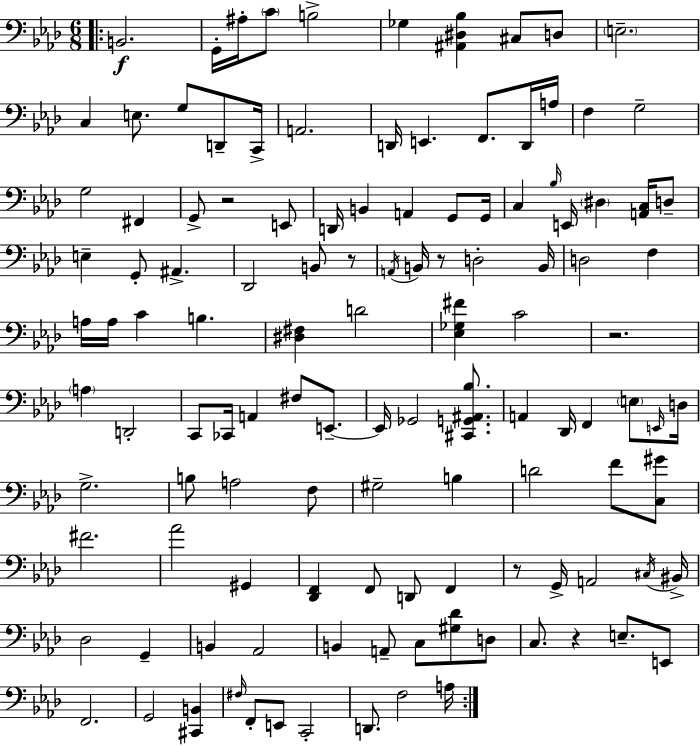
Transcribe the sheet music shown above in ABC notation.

X:1
T:
M:6/8
L:1/8
K:Fm clef=bass
|: !f!=B,,6 | .G,,/2 .^A,/2 C !accent!=B,4 | _G,2 [^A,,^D,B,]2 ^C, =D, | !tenuto!=E,6 |
C,2 =E,3/2 G, !tenuto!=D,, !accent!C,,/2 | =A,,6 | =D,,/2 =E,,3 F,,3/2 =D,,/2 =A,/2 | F,2 !tenuto!G,4 |
G,4 ^F,,2 | !accent!G,, z4 =E,, | =D,,/2 =B,,2 =A,,2 G,, G,,/2 | C,2 {B,/2} =E,,/2 ^D,2 [=A,,C,]/2 !tenuto!=D, |
!tenuto!=E,2 .G,, !accent!^A,,3 | D,,4 =B,, z | {/=A,,/2} =B,,/2 z .=D,4 =B,,/2 | =D,4 F,2 |
=A,/2 =A,/2 C2 =B,3 | [^D,^F,]2 =D4 | [E,_G,^F]2 C4 | z6 |
=A,2 .=D,,4 | C,, _C,,/2 =A,,2 ^F, !tenuto!=E,,3/2- | =E,,/2 _G,,4 [^C,,=G,,^A,,B,]3/2 | =A,,2 D,,/2 F,,2 =E, {=E,,/2} =D,/2 |
!accent!G,6 | =B, =A,4 F, | !tenuto!^G,4 =B,2 | =D4 F [C,^G] |
^F6 | A4 ^G,,2 | [D,,F,,]2 F,, =D,, F,,2 | z !accent!G,,/2 =A,,4 {/^C,/2} !accent!^B,,/2 |
D,4 !tenuto!G,,2 | =B,,2 A,,4 | =B,,2 !tenuto!=A,, C, [^G,D] =D, | C,3/2 z2 !tenuto!=E,3/2 =E,, |
F,,6 | G,,4 [^C,,=B,,]2 | {^F,/2} .=F,, =E,, .C,,4 | =D,,3/2 F,4 =A,/2 :|